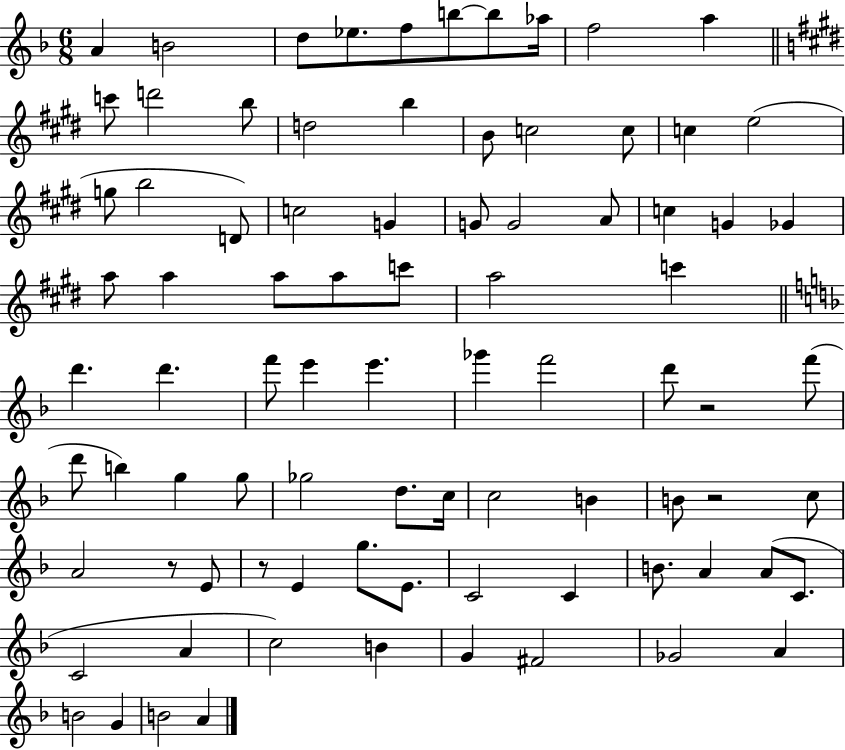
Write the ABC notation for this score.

X:1
T:
M:6/8
L:1/8
K:F
A2 =B4 | d _e3/2 f =b- =b _a/2 | f4 a2 ||
K:E
=c' =d'4 b | =d4 b2 | B =c4 =c | =c2 (e4 |
=g b4 =D) | =c4 =G2 | =G =G4 A | =c2 =G2 _G2 |
a a2 a a =c' | a4 =c'2 ||
K:Dm
d'3 d'3 | f' e'2 e'3 | _g'2 f'4 | d' z4 (f' |
d' =b2) g2 g | _g4 d3/2 c/2 | c4 =B2 | =B z4 c |
A4 z E | z E2 g3/2 E3/2 | C4 C2 | =B3/2 A2 (A C3/2 |
C4 A2 | c4) =B2 | G2 ^F4 | _G4 A2 |
=B4 G2 | =B4 A2 |]